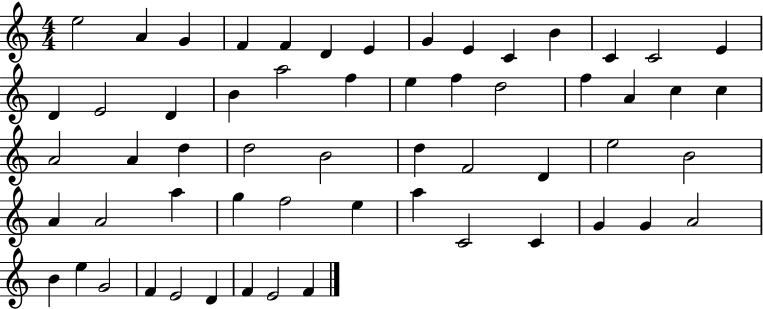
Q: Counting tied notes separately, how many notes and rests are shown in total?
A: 58